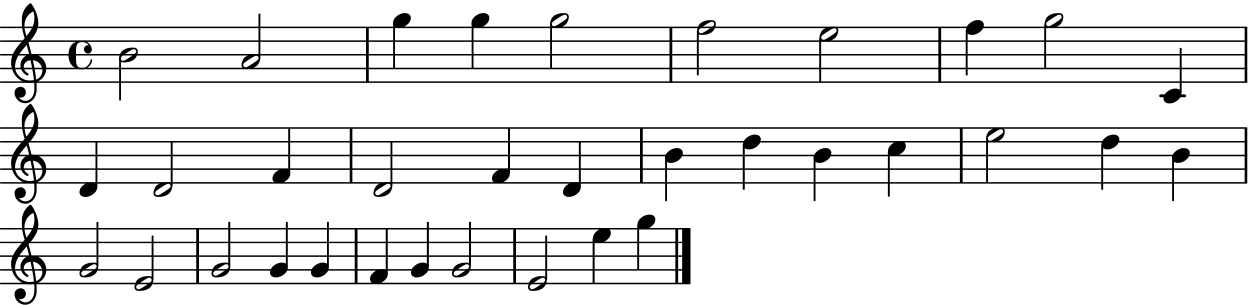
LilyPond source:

{
  \clef treble
  \time 4/4
  \defaultTimeSignature
  \key c \major
  b'2 a'2 | g''4 g''4 g''2 | f''2 e''2 | f''4 g''2 c'4 | \break d'4 d'2 f'4 | d'2 f'4 d'4 | b'4 d''4 b'4 c''4 | e''2 d''4 b'4 | \break g'2 e'2 | g'2 g'4 g'4 | f'4 g'4 g'2 | e'2 e''4 g''4 | \break \bar "|."
}